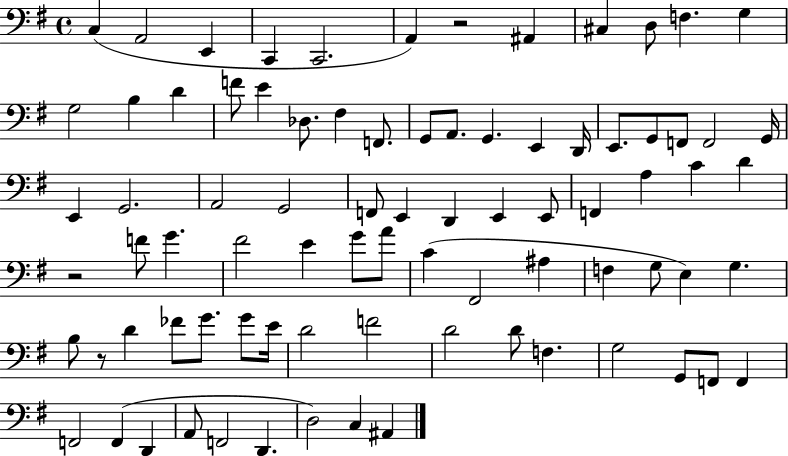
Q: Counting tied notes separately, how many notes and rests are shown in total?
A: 82